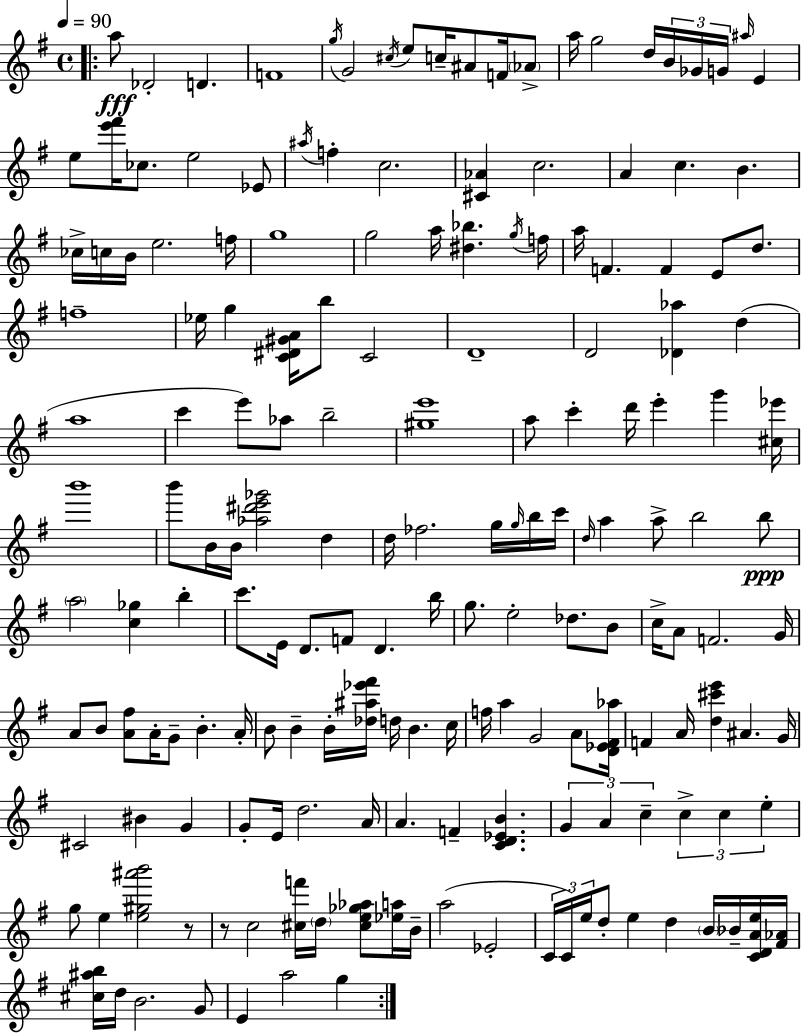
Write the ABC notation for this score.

X:1
T:
M:C
L:1/8
Q:1/4=90
K:Em
|: !fff!a ._D4 =D3 | =F8 | {/g/2} G4 {/^c/2} e !tenuto!=c/2 ^A =F/2 !accent!_A | a/2 g4 d/2 (3B/2 _G/2 =G/2 {^a/2} E2 |
e [e'f']/2 _c3/2 e4 _E | {/^a/2} .=f2 c6 | [^C_A]2 =c6 | A2 c3 B3 |
!accent!_c/2 =c/2 B/2 e6 =f/2 | g8 | g4 a/2 [^d_b]3 {/g/2} =f/2 | a/2 =F3 =F2 E d3/2 |
!tenuto!=f8 | _e/2 g2 [C^D^GA]/2 b C4 | !tenuto!D8 | D4 [_D_a]2 (=d2 |
a8 | c'2 e') _a !tenuto!b4 | [^ge']8 | a .c'2 d'/2 .e'2 g'2 [^c_e']/2 |
b'8 | b' B/2 B/2 [_a^d'e'_g']4 =d2 | d/2 _f6 g/2 {g/2} b/2 c'/2 | {d/2} a2 !accent!a b4 !ppp!b |
a4 [c_g]2 .b2 | c'3/2 E/2 D3/2 =F D3 b/2 | g3/2 .e4 _d3/2 B | !accent!c/2 A =F6 G/2 |
A B [Af] .A/2 !tenuto!G .B3 .A/2 | B !tenuto!B2 .B/2 [_d^a_e'f']/2 =d/2 B3 c/2 | =f/2 a2 G4 A [D_E^F_a]/2 | =F2 A/2 [d^c'e']2 ^A3 G/2 |
^C4 ^B2 G2 | .G E/2 d6 A/2 | A3 !tenuto!=F2 [CD_EB]3 | (3G2 A2 !tenuto!c2 (3!accent!c2 c2 .e2 |
g e2 [e^g^a'b']4 z | z c4 [^c=f']/2 d/2 [^ce_g_a] [_e=a]/2 !tenuto!B/2 | (a4 ._E4 | (3C/2 C/2) e/2 .d e2 d2 B/2 !tenuto!_B/2 [CDAe]/2 [F_A]/2 |
[^c^ab]/2 d/2 B6 G | E2 a4 g2 :|